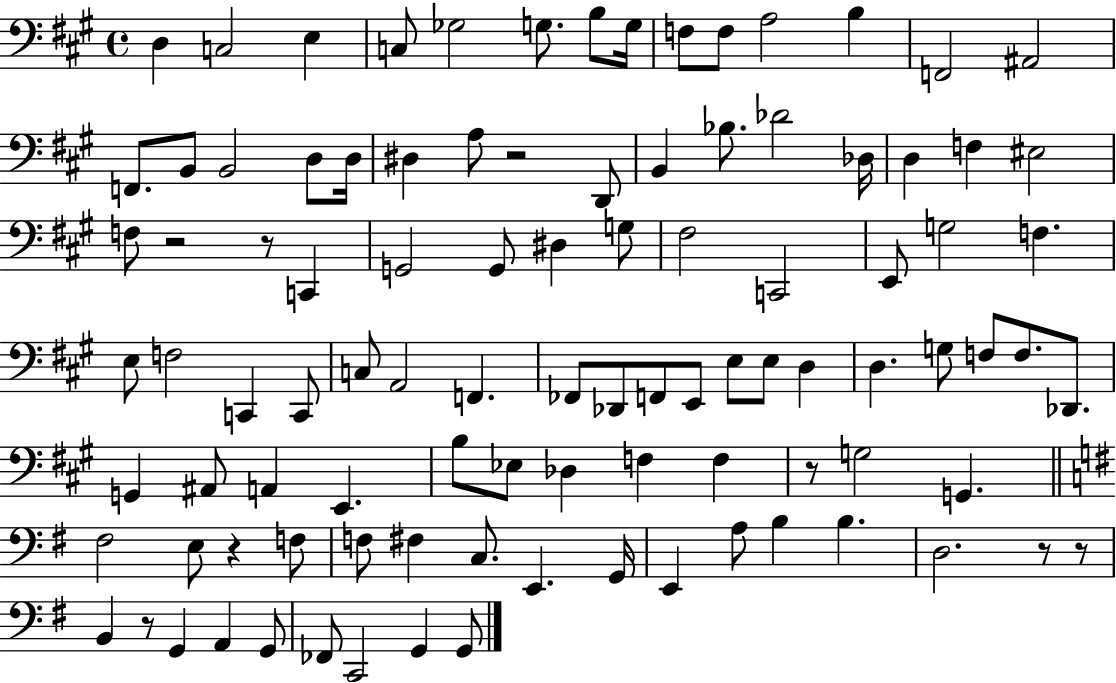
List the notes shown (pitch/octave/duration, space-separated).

D3/q C3/h E3/q C3/e Gb3/h G3/e. B3/e G3/s F3/e F3/e A3/h B3/q F2/h A#2/h F2/e. B2/e B2/h D3/e D3/s D#3/q A3/e R/h D2/e B2/q Bb3/e. Db4/h Db3/s D3/q F3/q E#3/h F3/e R/h R/e C2/q G2/h G2/e D#3/q G3/e F#3/h C2/h E2/e G3/h F3/q. E3/e F3/h C2/q C2/e C3/e A2/h F2/q. Fb2/e Db2/e F2/e E2/e E3/e E3/e D3/q D3/q. G3/e F3/e F3/e. Db2/e. G2/q A#2/e A2/q E2/q. B3/e Eb3/e Db3/q F3/q F3/q R/e G3/h G2/q. F#3/h E3/e R/q F3/e F3/e F#3/q C3/e. E2/q. G2/s E2/q A3/e B3/q B3/q. D3/h. R/e R/e B2/q R/e G2/q A2/q G2/e Fb2/e C2/h G2/q G2/e